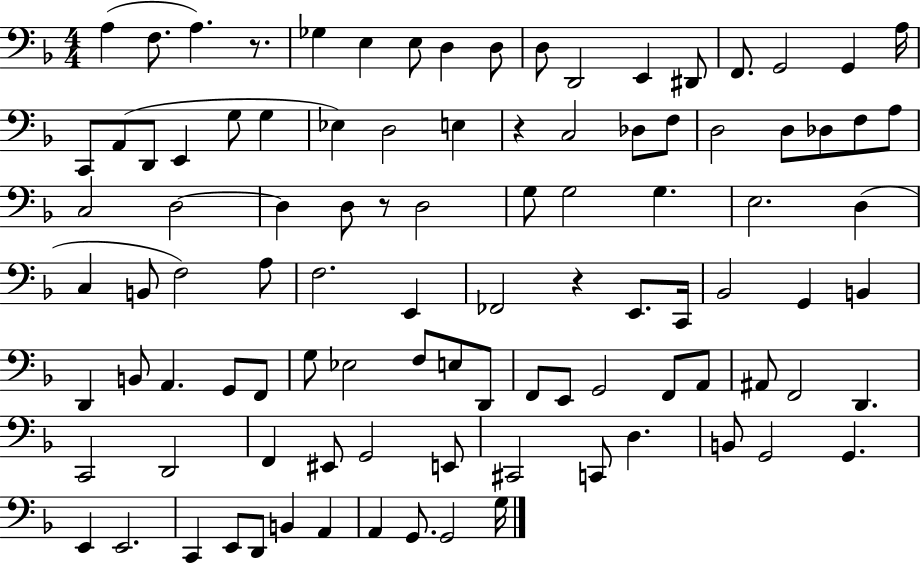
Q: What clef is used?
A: bass